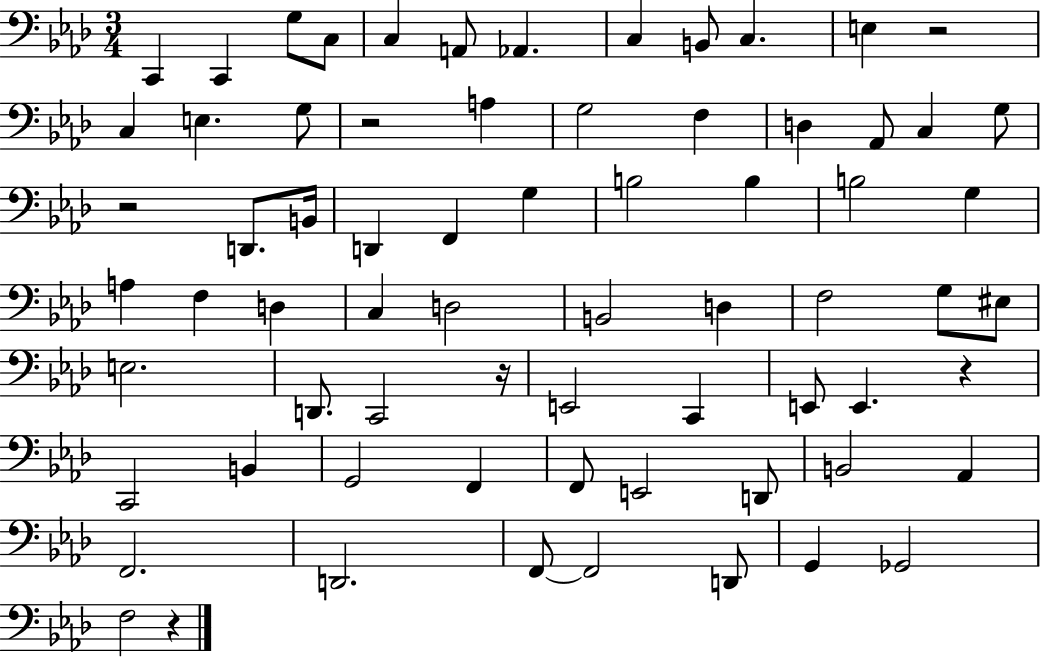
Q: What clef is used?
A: bass